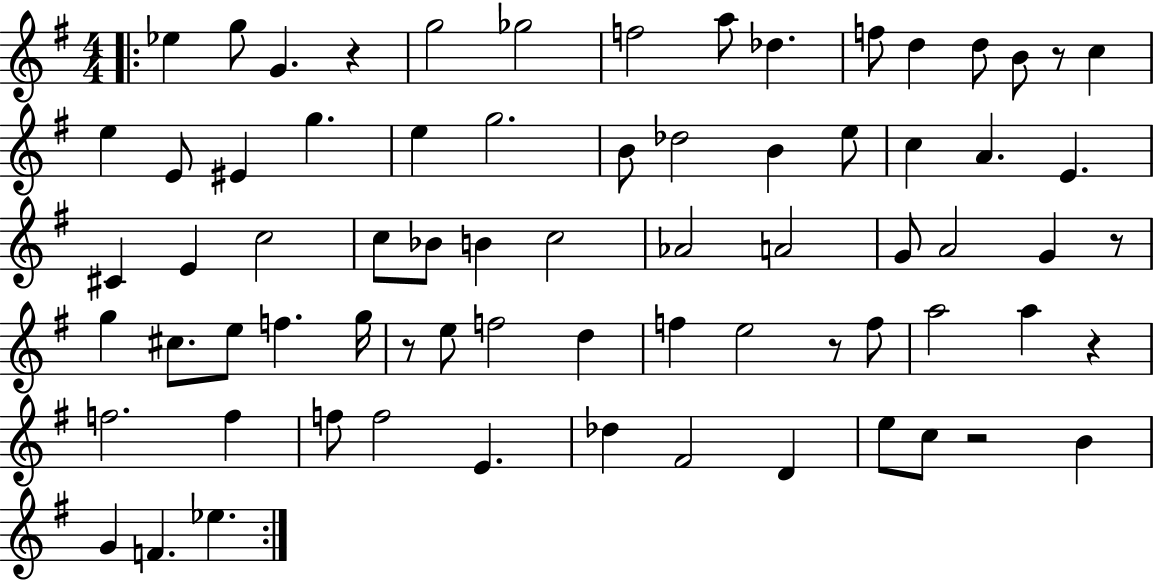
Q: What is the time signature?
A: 4/4